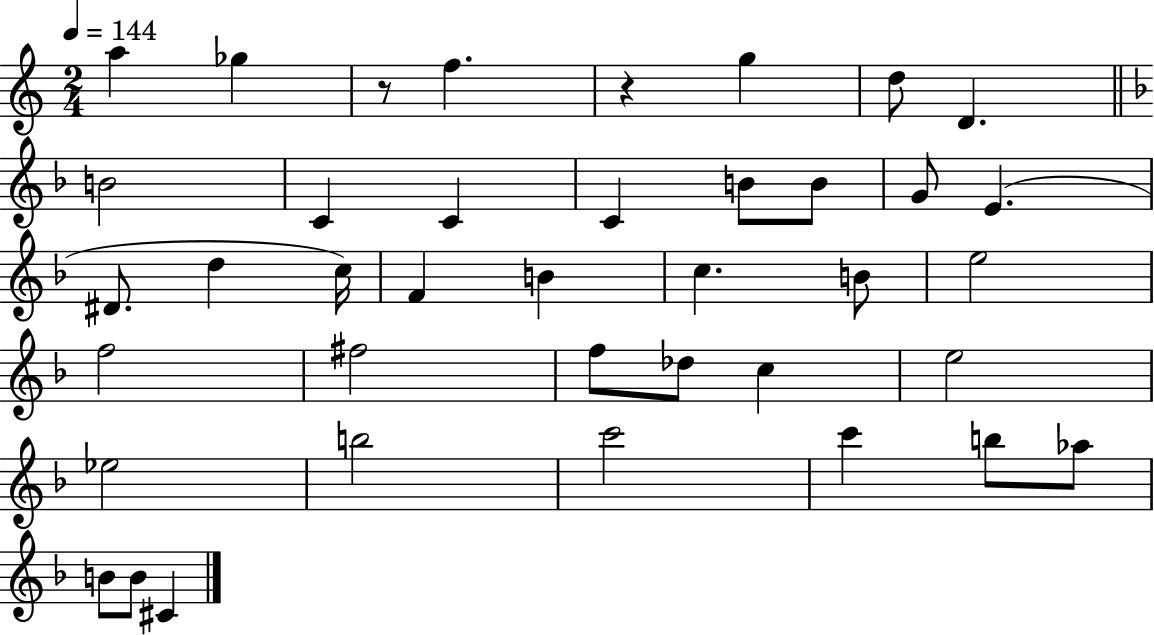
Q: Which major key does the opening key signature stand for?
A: C major